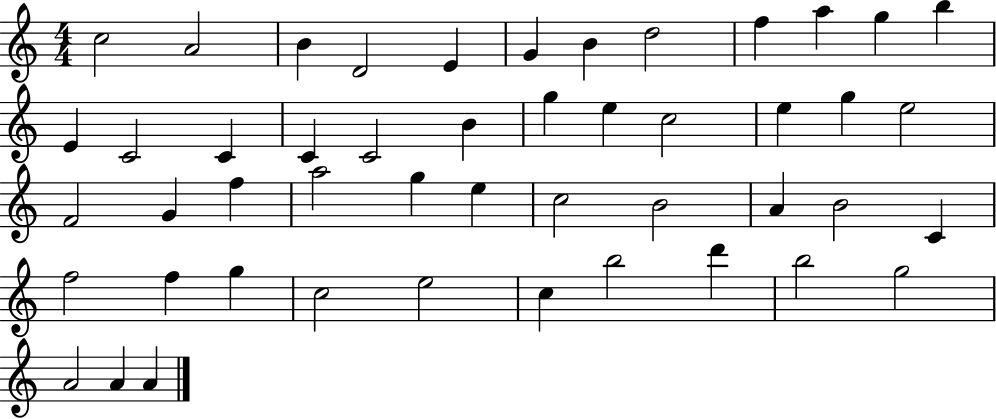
X:1
T:
M:4/4
L:1/8
K:C
c4 A4 | B2 D4 E2 | G2 B2 d4 | f2 a2 g2 b2 |
E2 C4 C2 | C2 C4 B2 | g2 e2 c4 | e2 g2 e4 |
F4 G2 f2 | a4 g2 e2 | c4 B4 | A2 B4 C2 |
f4 f2 g2 | c4 e4 | c2 b4 d'2 | b4 g4 |
A4 A2 A2 |]